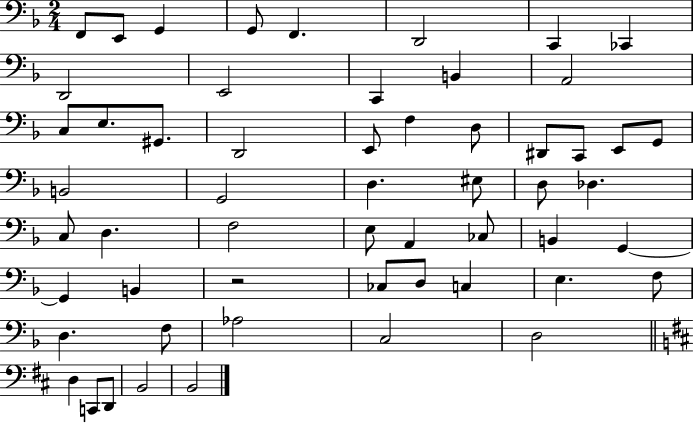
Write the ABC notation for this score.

X:1
T:
M:2/4
L:1/8
K:F clef=bass
F,, E,, G,,2 | G,, F,,3 | D,,4 | C,,2 _C,,2 |
D,,4 | E,,4 | C,,2 =B,,2 | A,,4 |
C, E,3/2 ^G,,3/2 | D,,4 | E,, F,2 D, | ^D,, C,, E,, G,, |
=B,,4 | G,,4 | D,3 ^E, | D, _D,3 |
C, D,3 | F,4 | E, A,,2 _C, | =B,,2 G,,2- |
G,,2 =B,,2 | z4 | _C, D, =C,2 | E,3 F, |
D,3 F, | _A,4 | C,4 | D,4 ||
K:Bm clef=bass
D,2 =C,, D,, | B,,4 | B,,4 |]